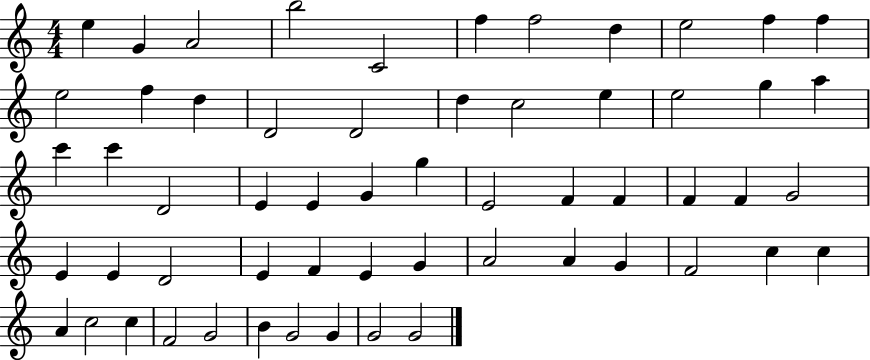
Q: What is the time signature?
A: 4/4